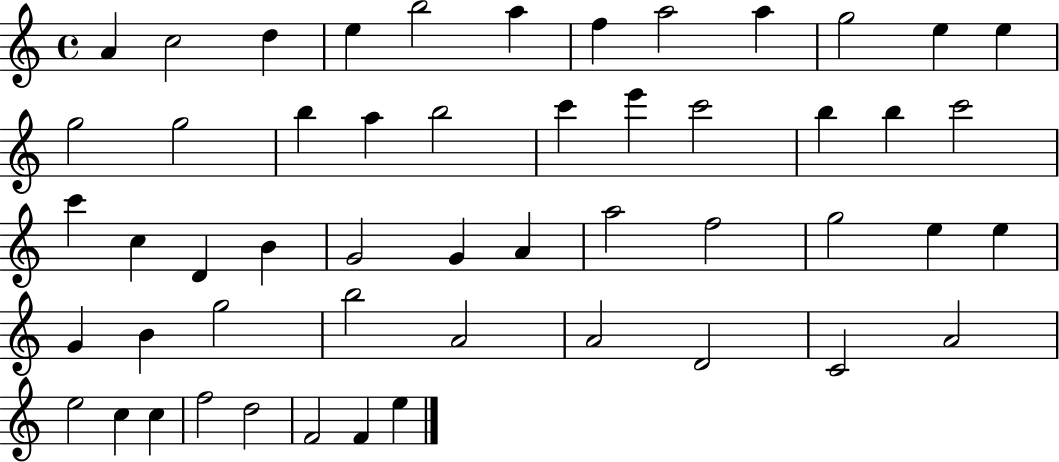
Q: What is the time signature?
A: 4/4